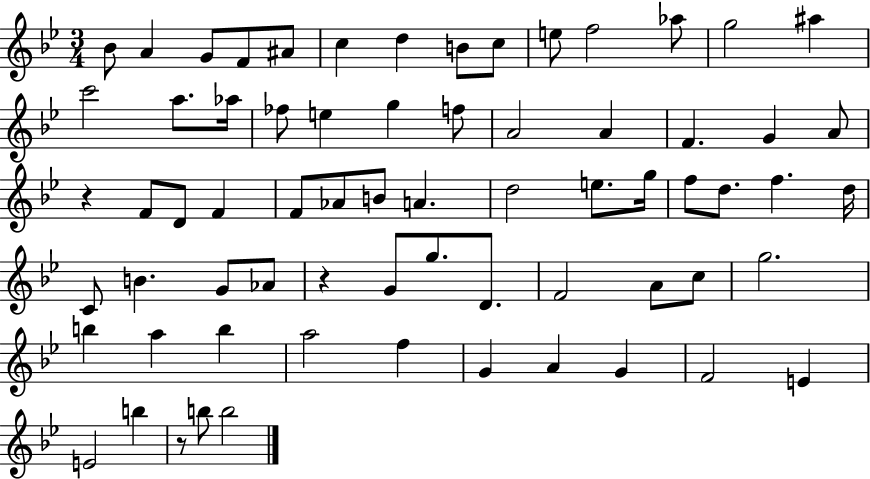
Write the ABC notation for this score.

X:1
T:
M:3/4
L:1/8
K:Bb
B A2 G F ^A | c2 d2 =B c | =e f4 _a | g4 ^a2 |
c'4 a3/2 _a/2 | _f =e2 g2 =f | A4 A2 | F3 G2 A |
z2 F D F2 | F _A =B =A3 | d4 =e3/2 g/2 | f d3/2 f3 d/2 |
C =B3 G _A | z2 G g3/2 D3/2 | F4 A c | g6 |
=b2 a2 =b2 | a4 f2 | G2 A2 G2 | F4 =E2 |
=E4 =b2 | z =b =b4 |]